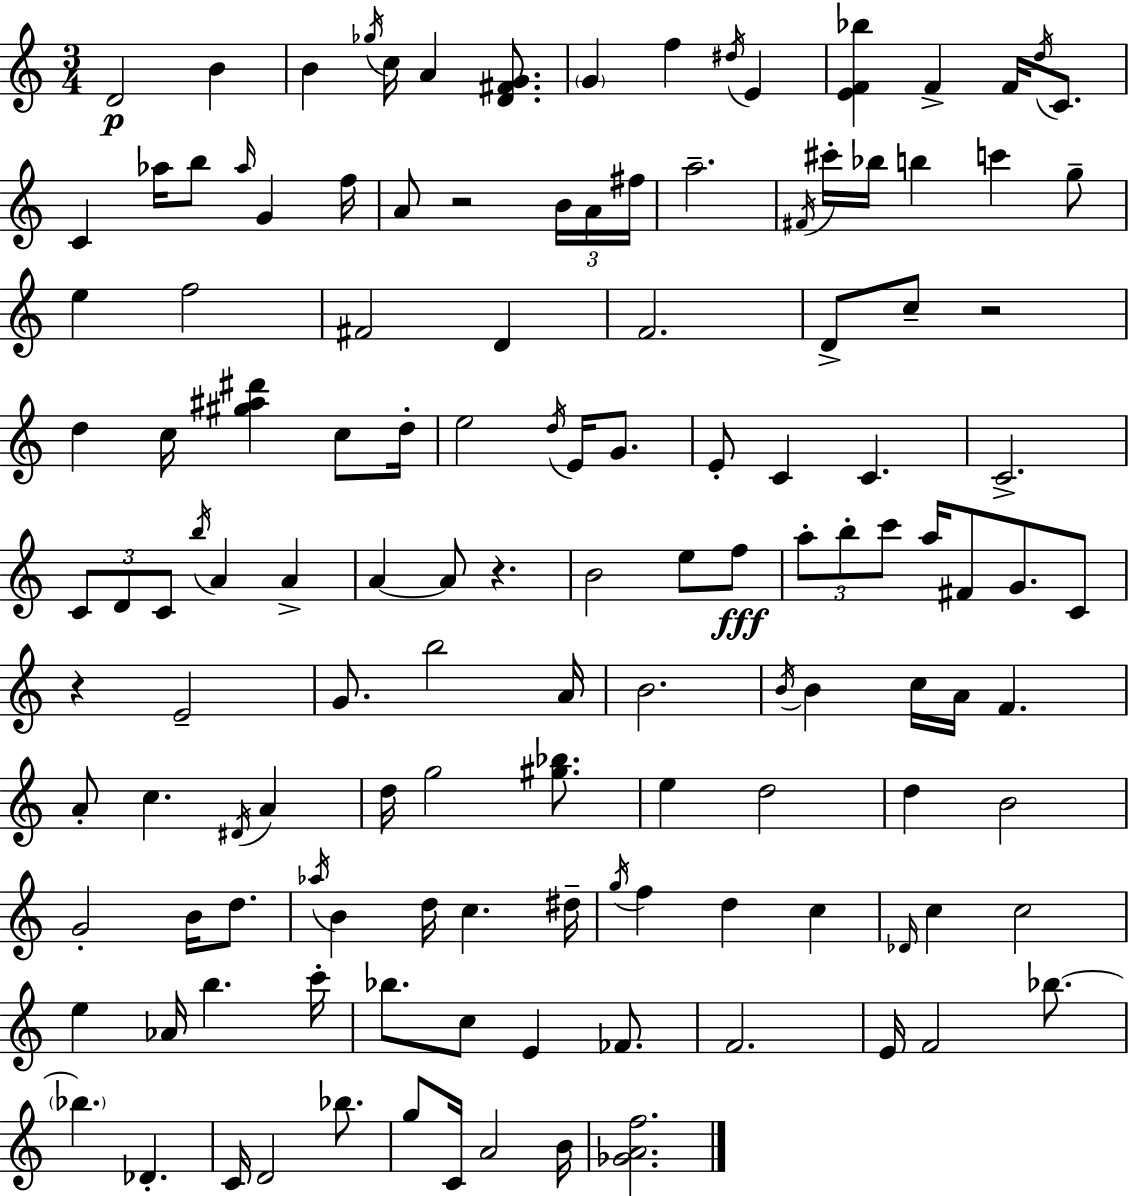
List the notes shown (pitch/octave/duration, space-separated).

D4/h B4/q B4/q {Gb5/s} C5/s A4/q [D4,F#4,G4]/e. G4/q F5/q {D#5/s} E4/q [E4,F4,Bb5]/q F4/q F4/s {D5/s} C4/e. C4/q Ab5/s B5/e {Ab5/s} G4/q F5/s A4/e R/h 3(B4/s A4/s F#5/s) A5/h. {F#4/s} C#6/s Bb5/s B5/q C6/q G5/e E5/q F5/h F#4/h D4/q F4/h. D4/e C5/e R/h D5/q C5/s [G#5,A#5,D#6]/q C5/e D5/s E5/h {D5/s} E4/s G4/e. E4/e C4/q C4/q. C4/h. 3(C4/e D4/e C4/e) {B5/s} A4/q A4/q A4/q A4/e R/q. B4/h E5/e F5/e 3(A5/e B5/e C6/e) A5/s F#4/e G4/e. C4/e R/q E4/h G4/e. B5/h A4/s B4/h. {B4/s} B4/q C5/s A4/s F4/q. A4/e C5/q. {D#4/s} A4/q D5/s G5/h [G#5,Bb5]/e. E5/q D5/h D5/q B4/h G4/h B4/s D5/e. {Ab5/s} B4/q D5/s C5/q. D#5/s {G5/s} F5/q D5/q C5/q {Db4/s} C5/q C5/h E5/q Ab4/s B5/q. C6/s Bb5/e. C5/e E4/q Fb4/e. F4/h. E4/s F4/h Bb5/e. Bb5/q. Db4/q. C4/s D4/h Bb5/e. G5/e C4/s A4/h B4/s [Gb4,A4,F5]/h.